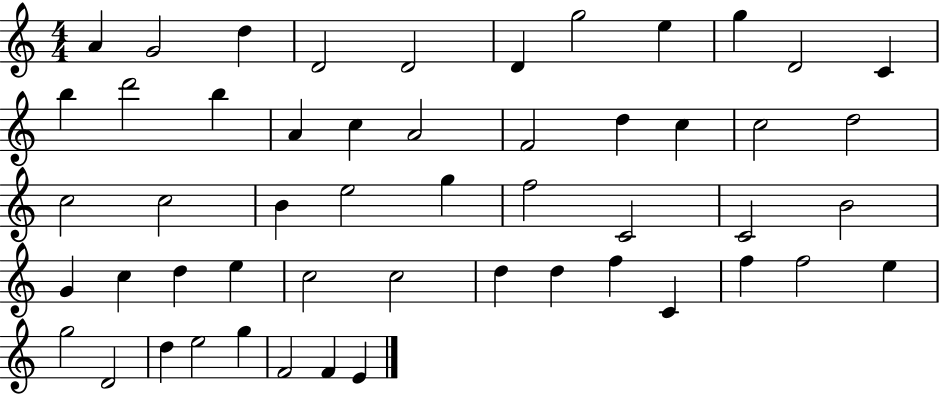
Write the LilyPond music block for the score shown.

{
  \clef treble
  \numericTimeSignature
  \time 4/4
  \key c \major
  a'4 g'2 d''4 | d'2 d'2 | d'4 g''2 e''4 | g''4 d'2 c'4 | \break b''4 d'''2 b''4 | a'4 c''4 a'2 | f'2 d''4 c''4 | c''2 d''2 | \break c''2 c''2 | b'4 e''2 g''4 | f''2 c'2 | c'2 b'2 | \break g'4 c''4 d''4 e''4 | c''2 c''2 | d''4 d''4 f''4 c'4 | f''4 f''2 e''4 | \break g''2 d'2 | d''4 e''2 g''4 | f'2 f'4 e'4 | \bar "|."
}